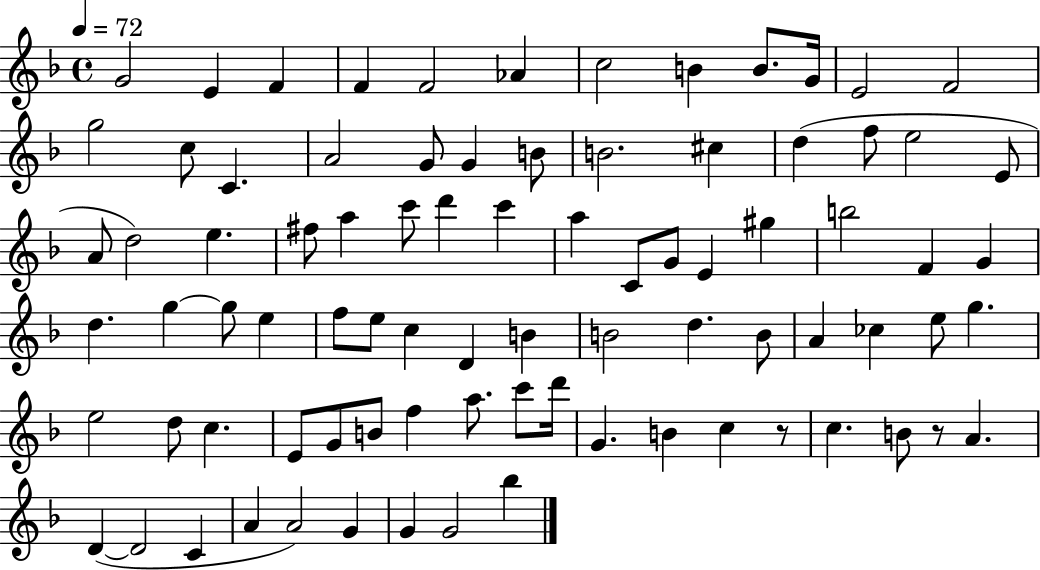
G4/h E4/q F4/q F4/q F4/h Ab4/q C5/h B4/q B4/e. G4/s E4/h F4/h G5/h C5/e C4/q. A4/h G4/e G4/q B4/e B4/h. C#5/q D5/q F5/e E5/h E4/e A4/e D5/h E5/q. F#5/e A5/q C6/e D6/q C6/q A5/q C4/e G4/e E4/q G#5/q B5/h F4/q G4/q D5/q. G5/q G5/e E5/q F5/e E5/e C5/q D4/q B4/q B4/h D5/q. B4/e A4/q Cb5/q E5/e G5/q. E5/h D5/e C5/q. E4/e G4/e B4/e F5/q A5/e. C6/e D6/s G4/q. B4/q C5/q R/e C5/q. B4/e R/e A4/q. D4/q D4/h C4/q A4/q A4/h G4/q G4/q G4/h Bb5/q